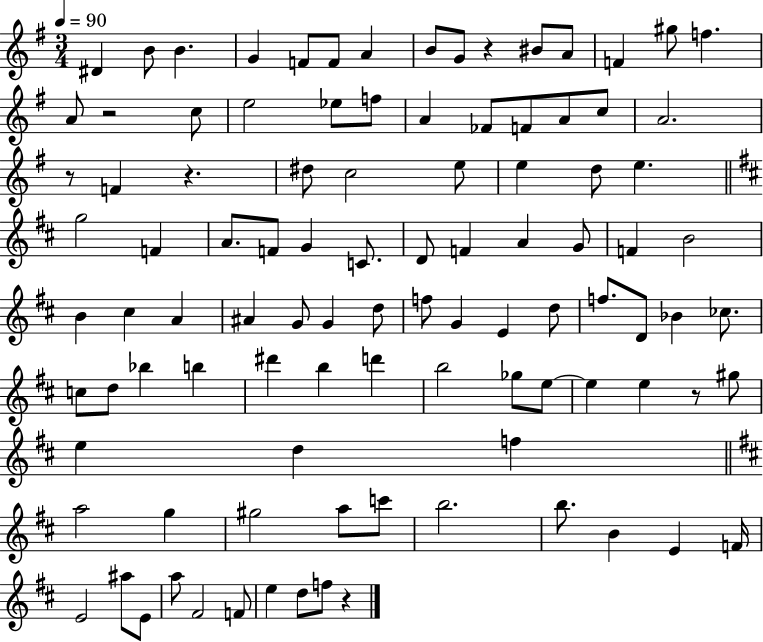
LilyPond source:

{
  \clef treble
  \numericTimeSignature
  \time 3/4
  \key g \major
  \tempo 4 = 90
  dis'4 b'8 b'4. | g'4 f'8 f'8 a'4 | b'8 g'8 r4 bis'8 a'8 | f'4 gis''8 f''4. | \break a'8 r2 c''8 | e''2 ees''8 f''8 | a'4 fes'8 f'8 a'8 c''8 | a'2. | \break r8 f'4 r4. | dis''8 c''2 e''8 | e''4 d''8 e''4. | \bar "||" \break \key d \major g''2 f'4 | a'8. f'8 g'4 c'8. | d'8 f'4 a'4 g'8 | f'4 b'2 | \break b'4 cis''4 a'4 | ais'4 g'8 g'4 d''8 | f''8 g'4 e'4 d''8 | f''8. d'8 bes'4 ces''8. | \break c''8 d''8 bes''4 b''4 | dis'''4 b''4 d'''4 | b''2 ges''8 e''8~ | e''4 e''4 r8 gis''8 | \break e''4 d''4 f''4 | \bar "||" \break \key d \major a''2 g''4 | gis''2 a''8 c'''8 | b''2. | b''8. b'4 e'4 f'16 | \break e'2 ais''8 e'8 | a''8 fis'2 f'8 | e''4 d''8 f''8 r4 | \bar "|."
}